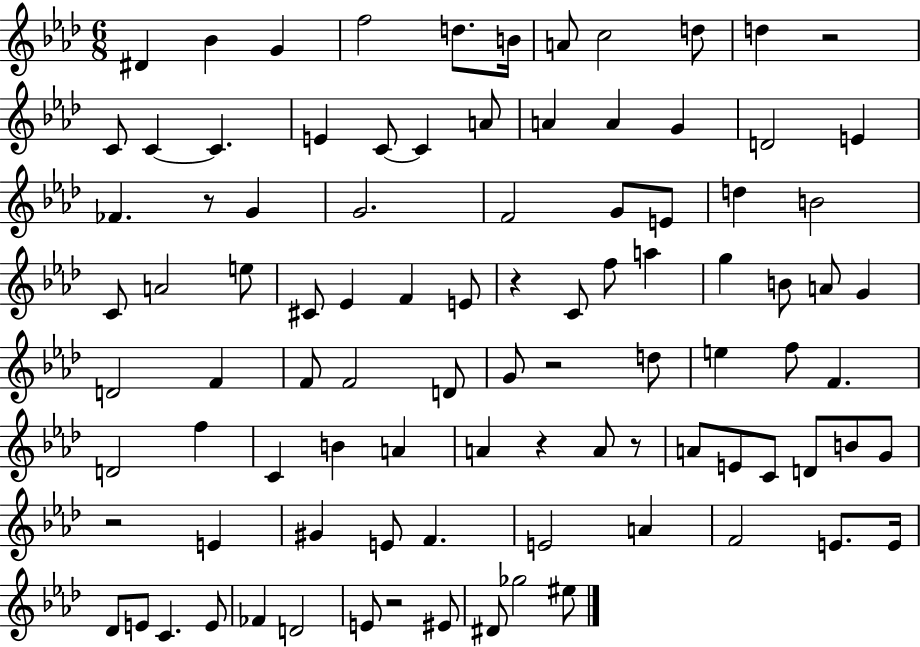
{
  \clef treble
  \numericTimeSignature
  \time 6/8
  \key aes \major
  dis'4 bes'4 g'4 | f''2 d''8. b'16 | a'8 c''2 d''8 | d''4 r2 | \break c'8 c'4~ c'4. | e'4 c'8~ c'4 a'8 | a'4 a'4 g'4 | d'2 e'4 | \break fes'4. r8 g'4 | g'2. | f'2 g'8 e'8 | d''4 b'2 | \break c'8 a'2 e''8 | cis'8 ees'4 f'4 e'8 | r4 c'8 f''8 a''4 | g''4 b'8 a'8 g'4 | \break d'2 f'4 | f'8 f'2 d'8 | g'8 r2 d''8 | e''4 f''8 f'4. | \break d'2 f''4 | c'4 b'4 a'4 | a'4 r4 a'8 r8 | a'8 e'8 c'8 d'8 b'8 g'8 | \break r2 e'4 | gis'4 e'8 f'4. | e'2 a'4 | f'2 e'8. e'16 | \break des'8 e'8 c'4. e'8 | fes'4 d'2 | e'8 r2 eis'8 | dis'8 ges''2 eis''8 | \break \bar "|."
}